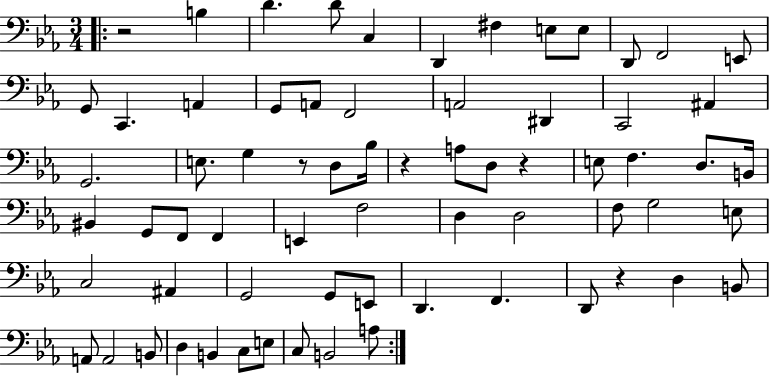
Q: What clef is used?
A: bass